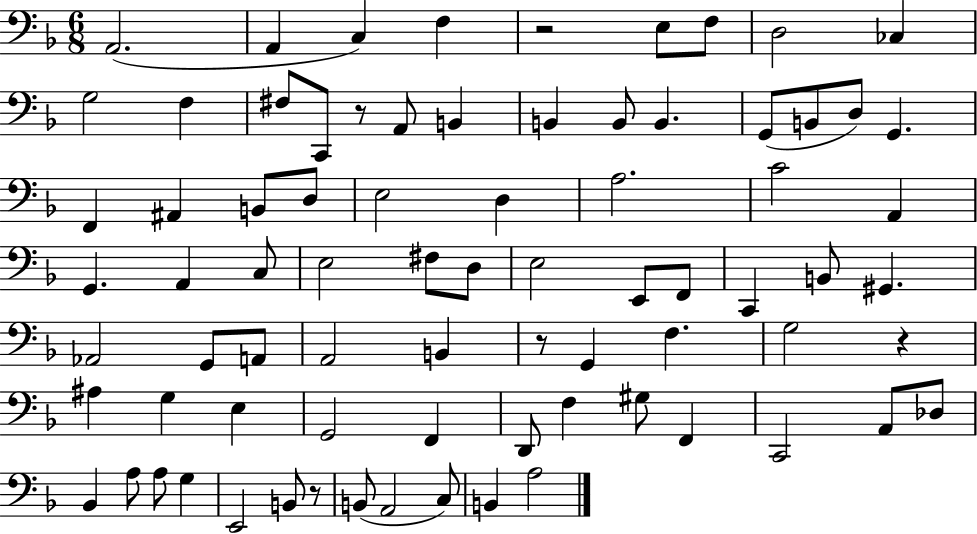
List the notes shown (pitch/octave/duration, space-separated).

A2/h. A2/q C3/q F3/q R/h E3/e F3/e D3/h Cb3/q G3/h F3/q F#3/e C2/e R/e A2/e B2/q B2/q B2/e B2/q. G2/e B2/e D3/e G2/q. F2/q A#2/q B2/e D3/e E3/h D3/q A3/h. C4/h A2/q G2/q. A2/q C3/e E3/h F#3/e D3/e E3/h E2/e F2/e C2/q B2/e G#2/q. Ab2/h G2/e A2/e A2/h B2/q R/e G2/q F3/q. G3/h R/q A#3/q G3/q E3/q G2/h F2/q D2/e F3/q G#3/e F2/q C2/h A2/e Db3/e Bb2/q A3/e A3/e G3/q E2/h B2/e R/e B2/e A2/h C3/e B2/q A3/h